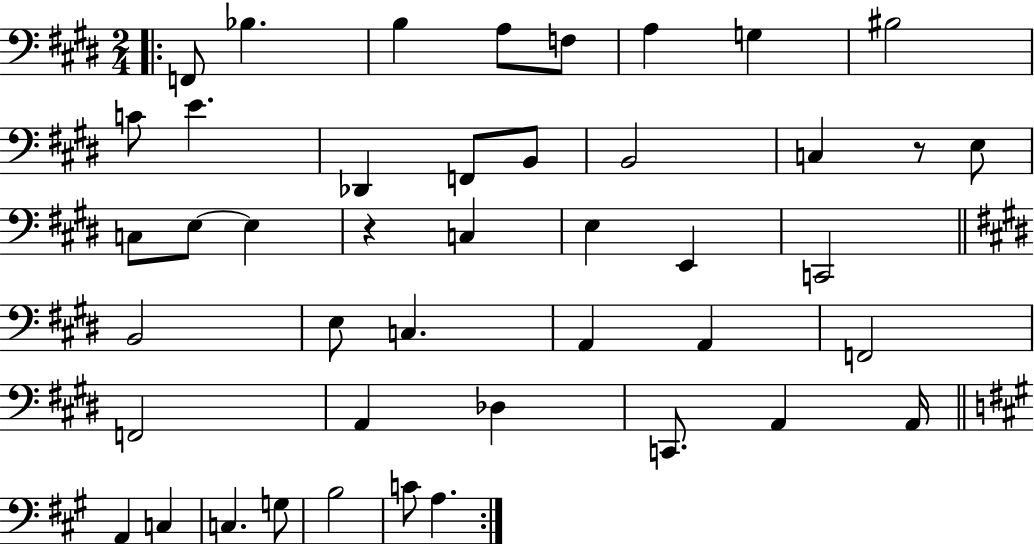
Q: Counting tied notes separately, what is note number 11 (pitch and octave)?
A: Db2